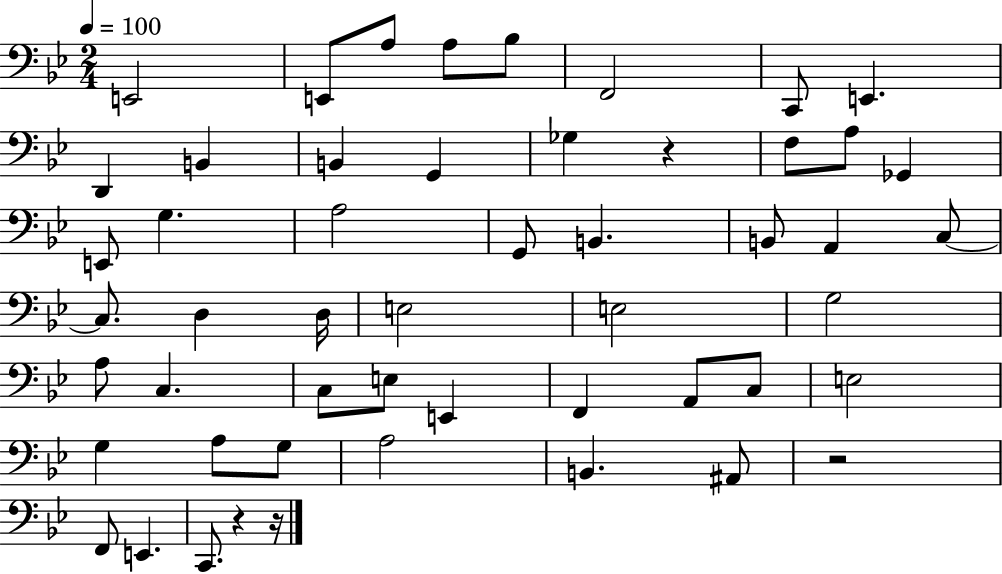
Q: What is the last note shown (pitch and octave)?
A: C2